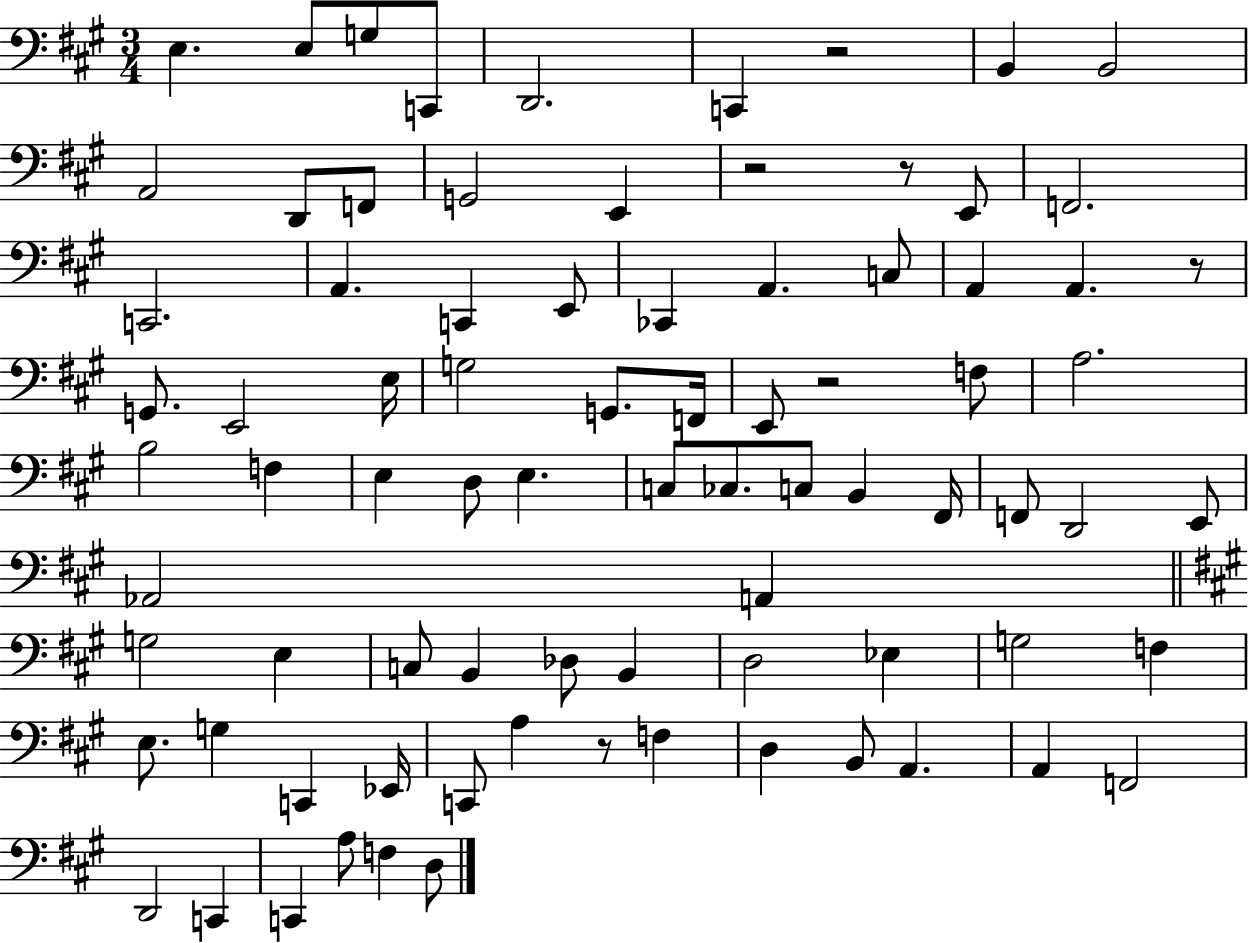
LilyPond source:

{
  \clef bass
  \numericTimeSignature
  \time 3/4
  \key a \major
  e4. e8 g8 c,8 | d,2. | c,4 r2 | b,4 b,2 | \break a,2 d,8 f,8 | g,2 e,4 | r2 r8 e,8 | f,2. | \break c,2. | a,4. c,4 e,8 | ces,4 a,4. c8 | a,4 a,4. r8 | \break g,8. e,2 e16 | g2 g,8. f,16 | e,8 r2 f8 | a2. | \break b2 f4 | e4 d8 e4. | c8 ces8. c8 b,4 fis,16 | f,8 d,2 e,8 | \break aes,2 a,4 | \bar "||" \break \key a \major g2 e4 | c8 b,4 des8 b,4 | d2 ees4 | g2 f4 | \break e8. g4 c,4 ees,16 | c,8 a4 r8 f4 | d4 b,8 a,4. | a,4 f,2 | \break d,2 c,4 | c,4 a8 f4 d8 | \bar "|."
}